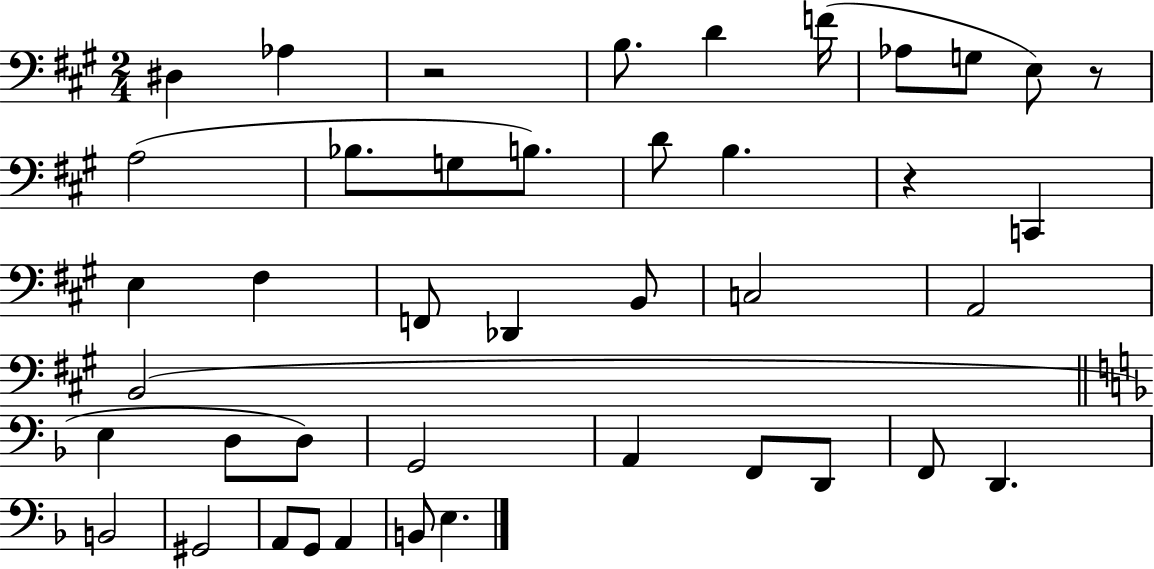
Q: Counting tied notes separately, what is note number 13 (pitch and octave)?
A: D4